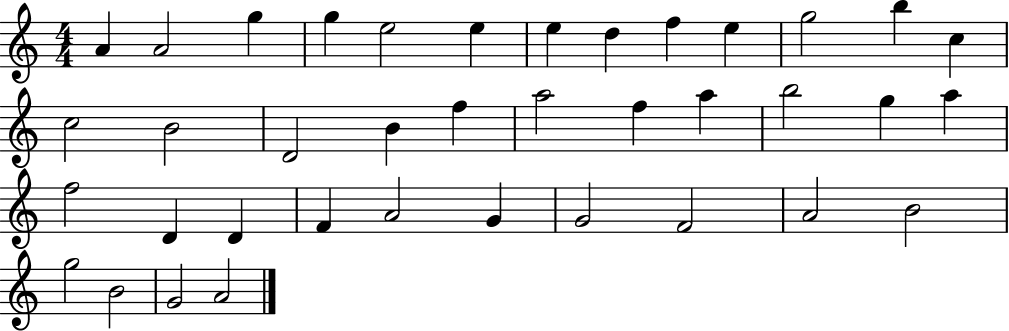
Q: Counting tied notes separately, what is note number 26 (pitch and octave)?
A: D4